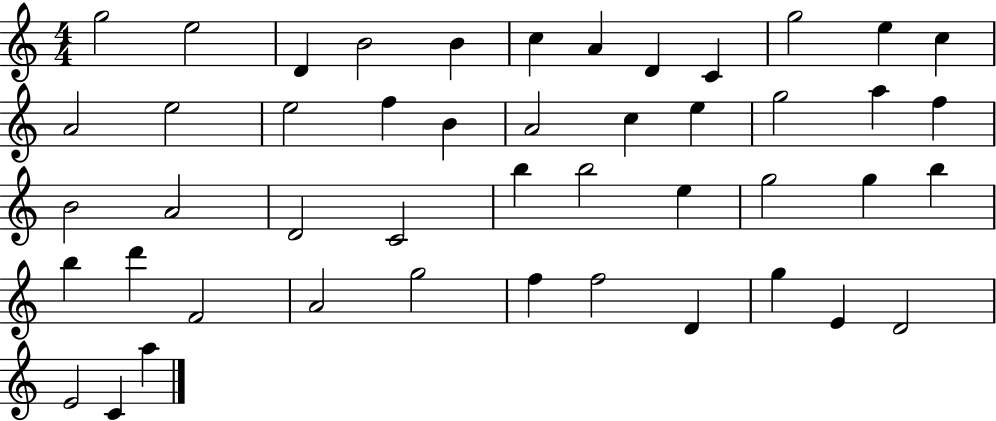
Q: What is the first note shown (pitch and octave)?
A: G5